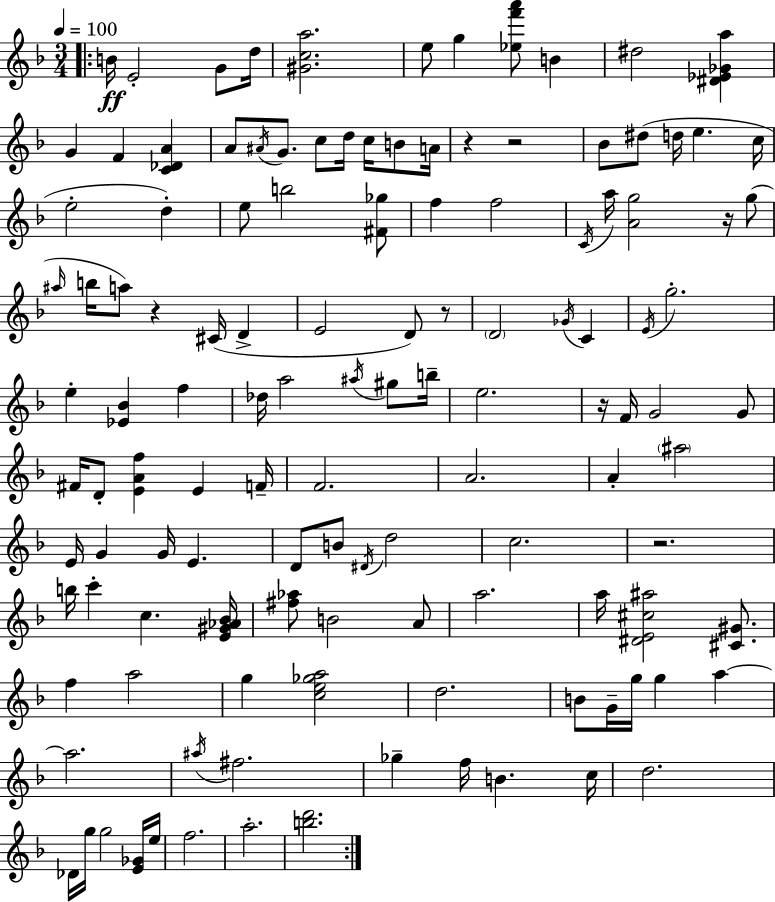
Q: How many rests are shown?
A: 7